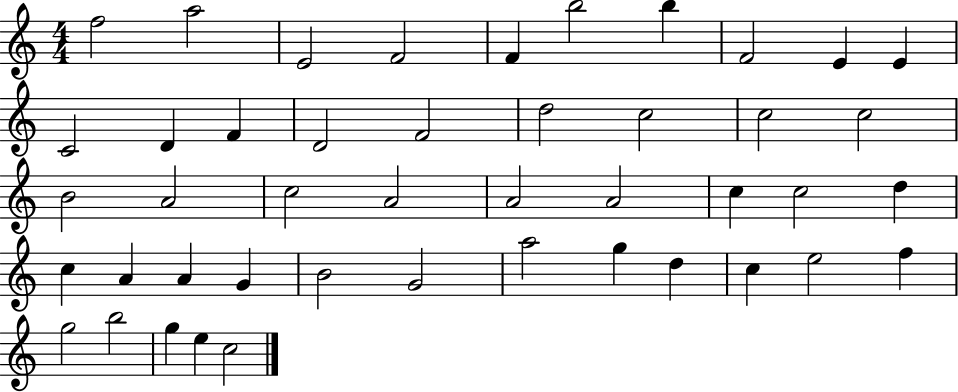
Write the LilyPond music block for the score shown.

{
  \clef treble
  \numericTimeSignature
  \time 4/4
  \key c \major
  f''2 a''2 | e'2 f'2 | f'4 b''2 b''4 | f'2 e'4 e'4 | \break c'2 d'4 f'4 | d'2 f'2 | d''2 c''2 | c''2 c''2 | \break b'2 a'2 | c''2 a'2 | a'2 a'2 | c''4 c''2 d''4 | \break c''4 a'4 a'4 g'4 | b'2 g'2 | a''2 g''4 d''4 | c''4 e''2 f''4 | \break g''2 b''2 | g''4 e''4 c''2 | \bar "|."
}